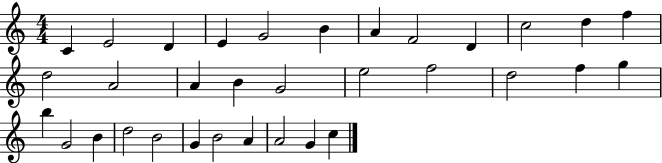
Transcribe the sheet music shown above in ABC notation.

X:1
T:
M:4/4
L:1/8
K:C
C2 E4 D2 | E2 G4 B2 | A2 F4 D2 | c4 d2 f2 |
d4 A4 | A2 B2 G4 | e4 f4 | d4 f2 g2 |
b2 G4 B2 | d4 B4 | G2 B4 A2 | A4 G2 c2 |]